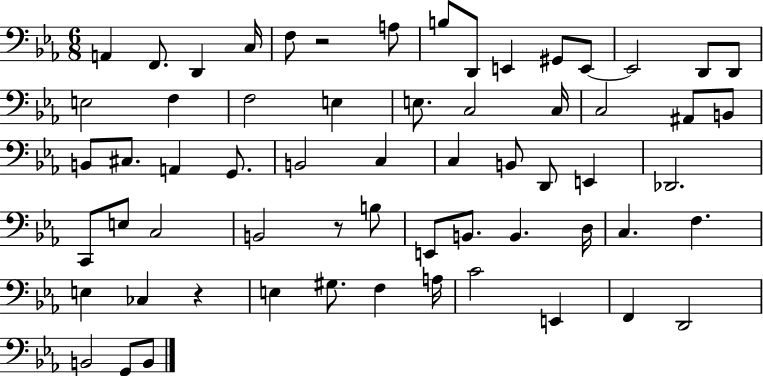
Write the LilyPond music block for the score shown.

{
  \clef bass
  \numericTimeSignature
  \time 6/8
  \key ees \major
  a,4 f,8. d,4 c16 | f8 r2 a8 | b8 d,8 e,4 gis,8 e,8~ | e,2 d,8 d,8 | \break e2 f4 | f2 e4 | e8. c2 c16 | c2 ais,8 b,8 | \break b,8 cis8. a,4 g,8. | b,2 c4 | c4 b,8 d,8 e,4 | des,2. | \break c,8 e8 c2 | b,2 r8 b8 | e,8 b,8. b,4. d16 | c4. f4. | \break e4 ces4 r4 | e4 gis8. f4 a16 | c'2 e,4 | f,4 d,2 | \break b,2 g,8 b,8 | \bar "|."
}